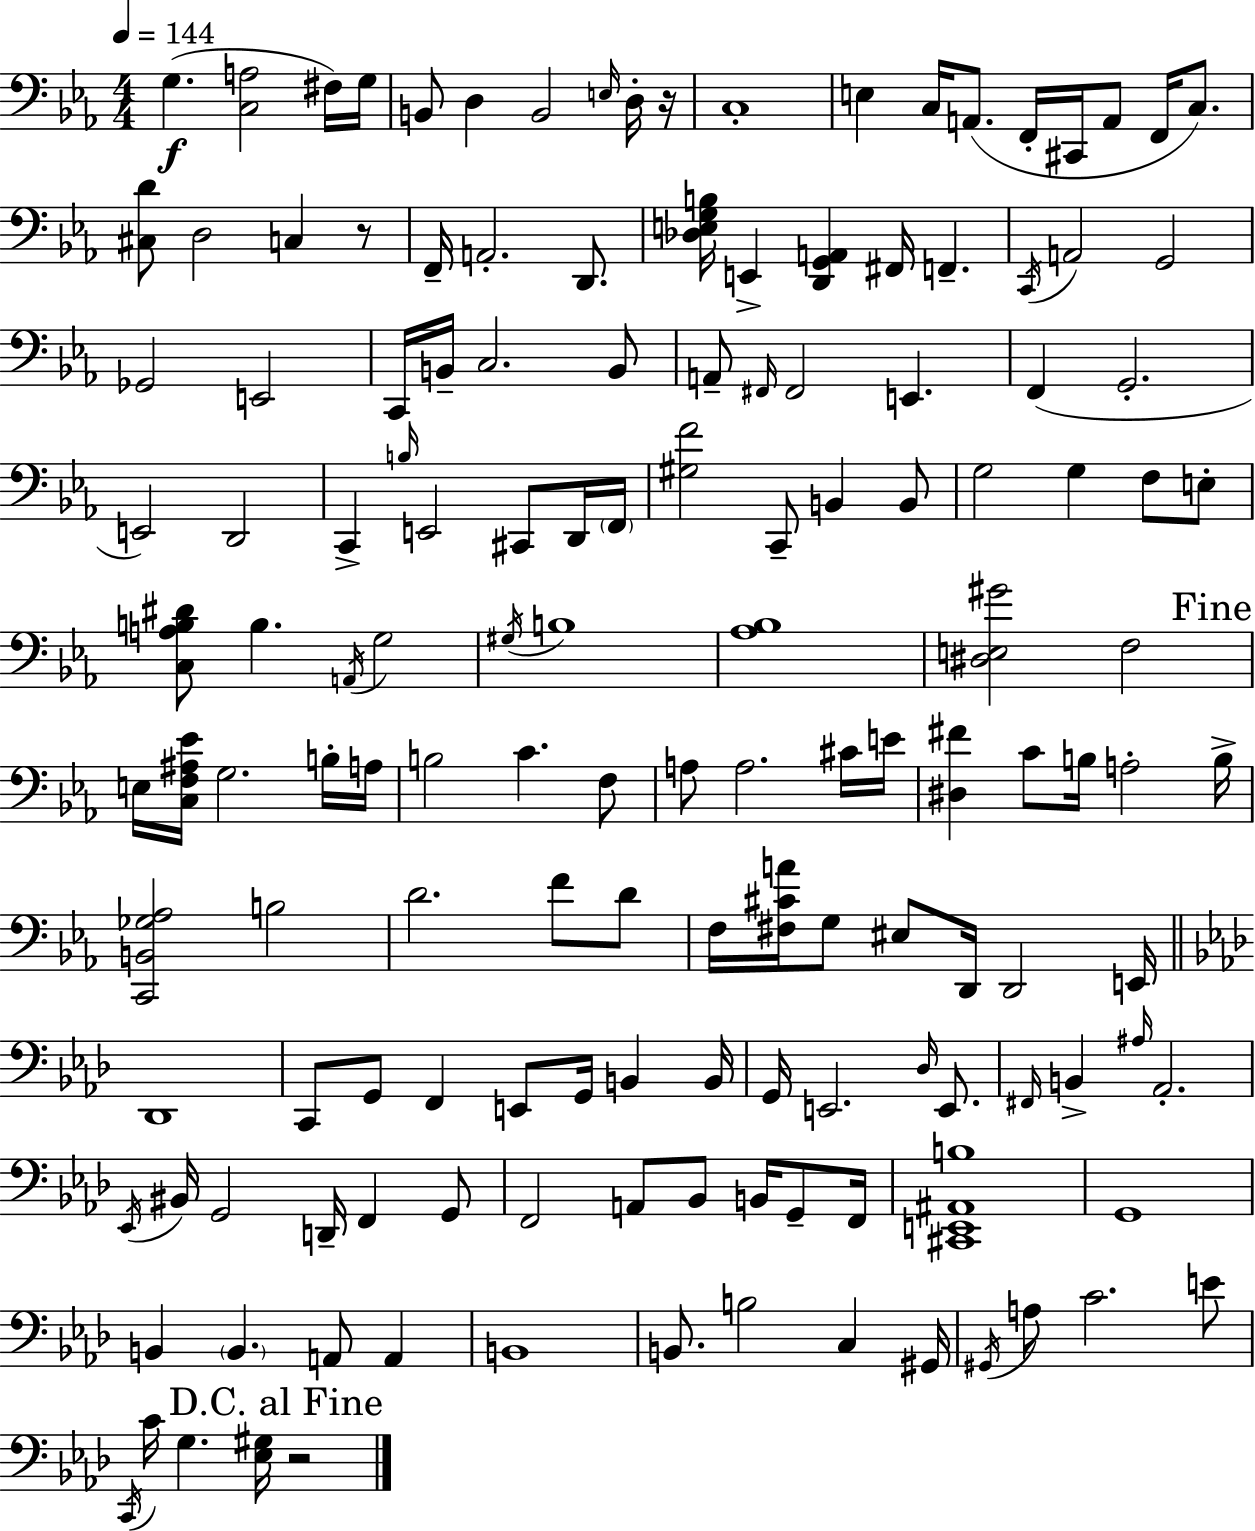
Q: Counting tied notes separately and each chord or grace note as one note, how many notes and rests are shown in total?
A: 148